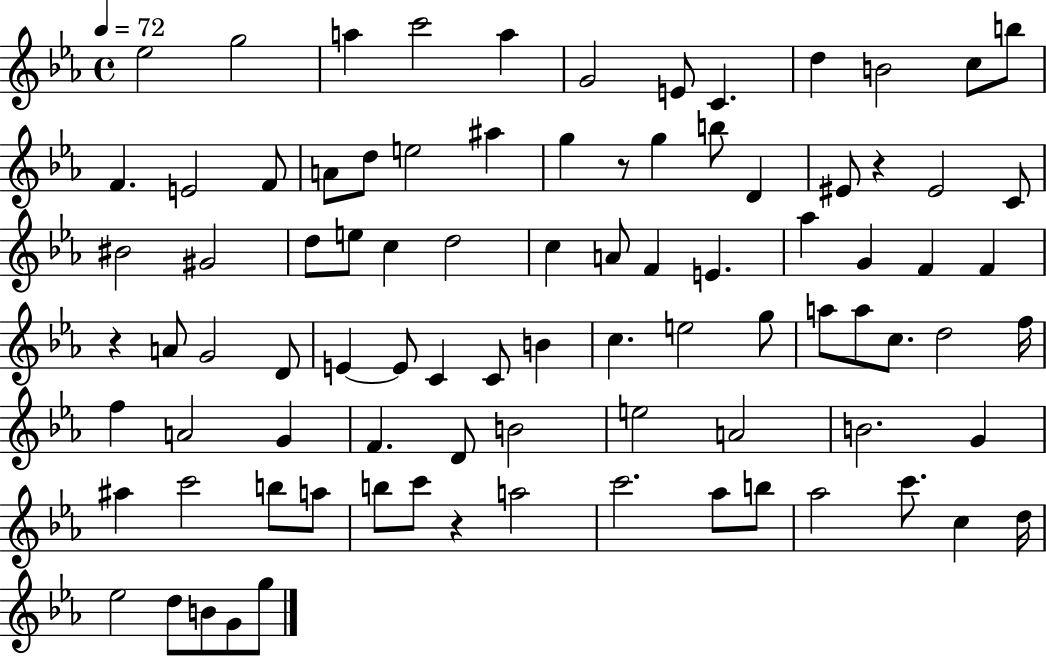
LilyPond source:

{
  \clef treble
  \time 4/4
  \defaultTimeSignature
  \key ees \major
  \tempo 4 = 72
  ees''2 g''2 | a''4 c'''2 a''4 | g'2 e'8 c'4. | d''4 b'2 c''8 b''8 | \break f'4. e'2 f'8 | a'8 d''8 e''2 ais''4 | g''4 r8 g''4 b''8 d'4 | eis'8 r4 eis'2 c'8 | \break bis'2 gis'2 | d''8 e''8 c''4 d''2 | c''4 a'8 f'4 e'4. | aes''4 g'4 f'4 f'4 | \break r4 a'8 g'2 d'8 | e'4~ e'8 c'4 c'8 b'4 | c''4. e''2 g''8 | a''8 a''8 c''8. d''2 f''16 | \break f''4 a'2 g'4 | f'4. d'8 b'2 | e''2 a'2 | b'2. g'4 | \break ais''4 c'''2 b''8 a''8 | b''8 c'''8 r4 a''2 | c'''2. aes''8 b''8 | aes''2 c'''8. c''4 d''16 | \break ees''2 d''8 b'8 g'8 g''8 | \bar "|."
}